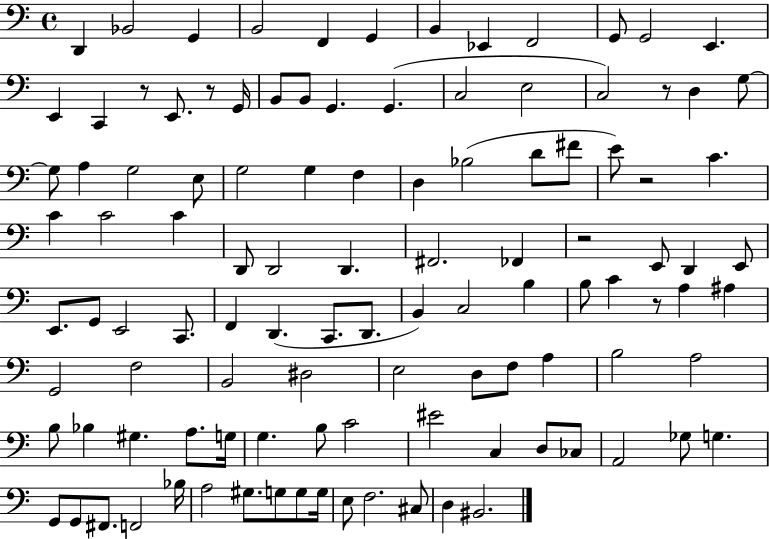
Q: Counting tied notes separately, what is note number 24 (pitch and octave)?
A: D3